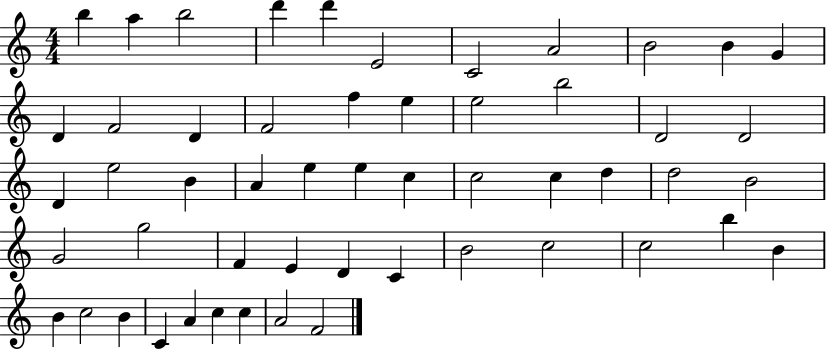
X:1
T:
M:4/4
L:1/8
K:C
b2 a2 b4 | d'2 d'2 E4 | C4 A4 | B4 B2 G2 |
D2 F4 D2 | F4 f2 e2 | e4 b4 | D4 D4 |
D2 e4 B2 | A2 e2 e2 c2 | c4 c2 d2 | d4 B4 |
G4 g4 | F2 E2 D2 C2 | B4 c4 | c4 b2 B2 |
B2 c4 B2 | C2 A2 c2 c2 | A4 F4 |]